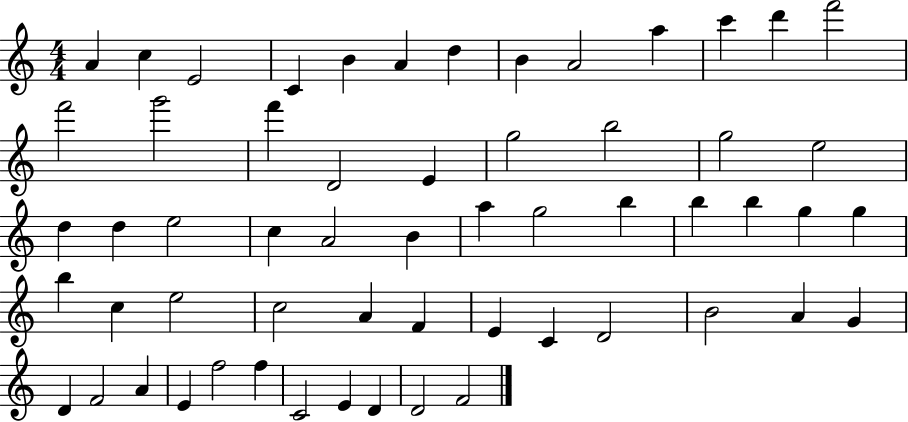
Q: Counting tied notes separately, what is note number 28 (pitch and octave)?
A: B4